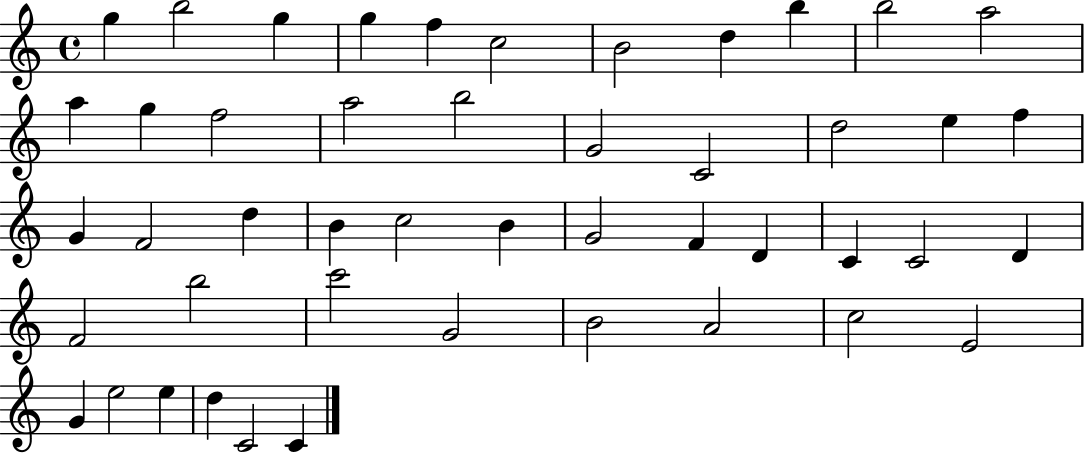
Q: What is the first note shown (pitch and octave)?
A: G5